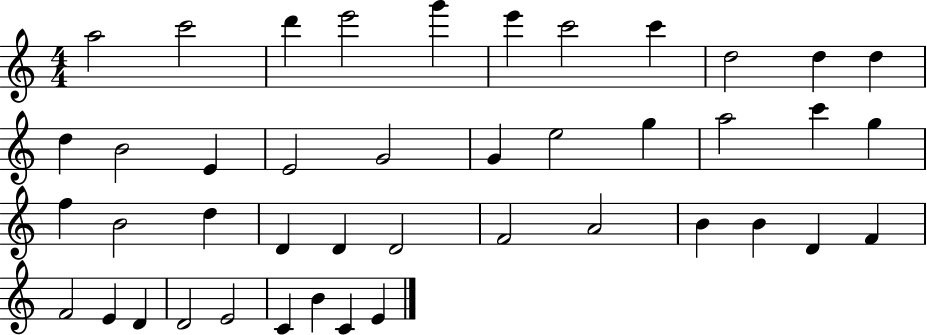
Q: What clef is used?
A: treble